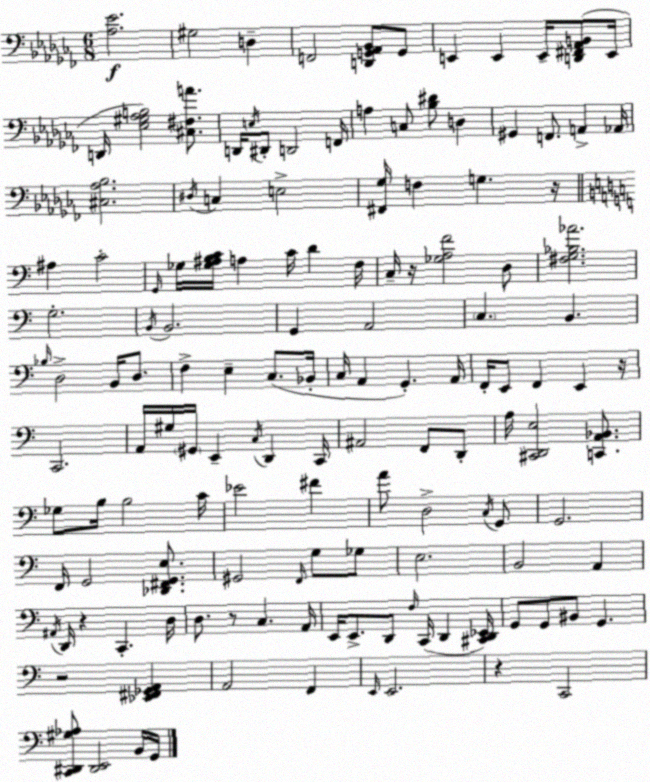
X:1
T:
M:6/8
L:1/8
K:Abm clef=bass
!f![A,E]6 | ^G,4 !tenuto!=D,2 | =F,,4 [=D,,=G,,A,,B,,] =G,, | =E,,2 =E,,2 !tenuto!=E,,/2 ([=D,,^F,,A,,=B,,] =E,,/2 |
=D,,/2 [E,^G,A,=B,]4) [^C,^F,=A]3/2 | =D,,/2 {/=E,/2} .^D,, =D,,4 =F,,/2 | =A,2 =C, [B,^D] =D,2 | ^G,,2 =F,,3/2 !accent!=A,,2 _A,,/2 |
[^C,A,B,]6 | {/^D,/2} =C,2 !accent!=E,4 | [^F,,G,]/2 =F,2 =G,3 z/2 ||
K:C clef=bass
^A,2 .C4 | {G,,/2} _G,/2 [_G,^A,B,C]/2 =A,2 C/2 D2 F,/2 | !tenuto!C,/2 z/2 [_G,A,F]4 D, | [^F,G,_B,_A]6 |
.G,6 | {/B,,/2} B,,6 | G,,2 A,,4 | C,3 B,,3 |
{_B,/2} !accent!D,4 =B,,/2 D,3/2 | !accent!F,2 !tenuto!E,2 (C,3/2 ._B,,/2 | C,/2 A,,2 .G,,3) A,,/2 | .F,,/2 E,, F,,2 E,,2 z/2 |
C,,6 | A,,/2 ^G,/2 ^G,,/2 !tenuto!E,,2 {/C,/2} D,,2 C,,/2 | ^A,,4 F,, .D,, | A,/2 [^C,,D,,E,]4 [=C,,A,,_B,,]3/2 |
_G, B,/2 B,4 C/2 | _E4 ^F2 | A !accent!D,4 {/C,/2} G,, | G,,6 |
F,,/2 G,,4 [_D,,^F,,G,,E,]3/2 | ^G,,4 {F,,/2} =G, _G, | E,6 | B,,4 A,,2 |
{/^A,,/2} D,,/2 z2 .C,,3 D,/2 | D,3/2 z C,3 A,,/2 | E,,/2 !accent!E,,3/2 D,, {F,/2} (C,,/2 D,,2 [^C,,D,,_E,,]/2) | G,, G,, ^B,, G,,3 |
z4 [_E,,^F,,_G,,A,,]2 | A,,4 F,,2 | {E,,/2} E,,6 | z2 C,,4 |
[C,,^D,,^G,_A,] [^D,,E,,]4 B,,/2 =G,,/2 |]